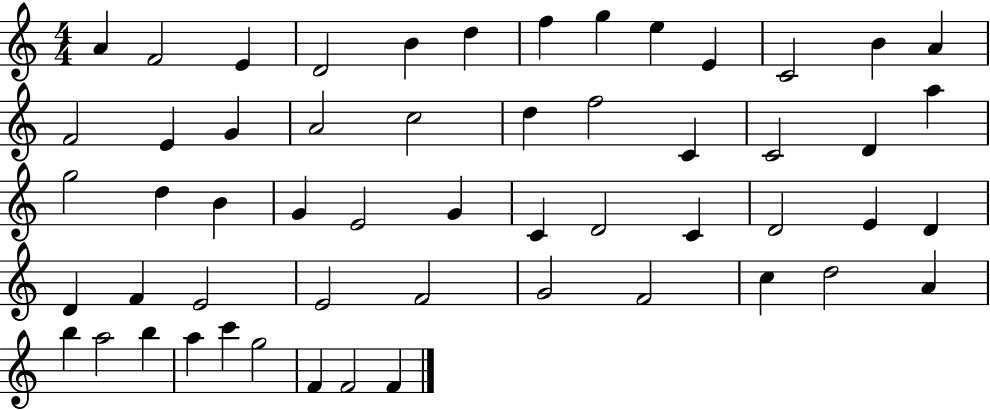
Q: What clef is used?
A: treble